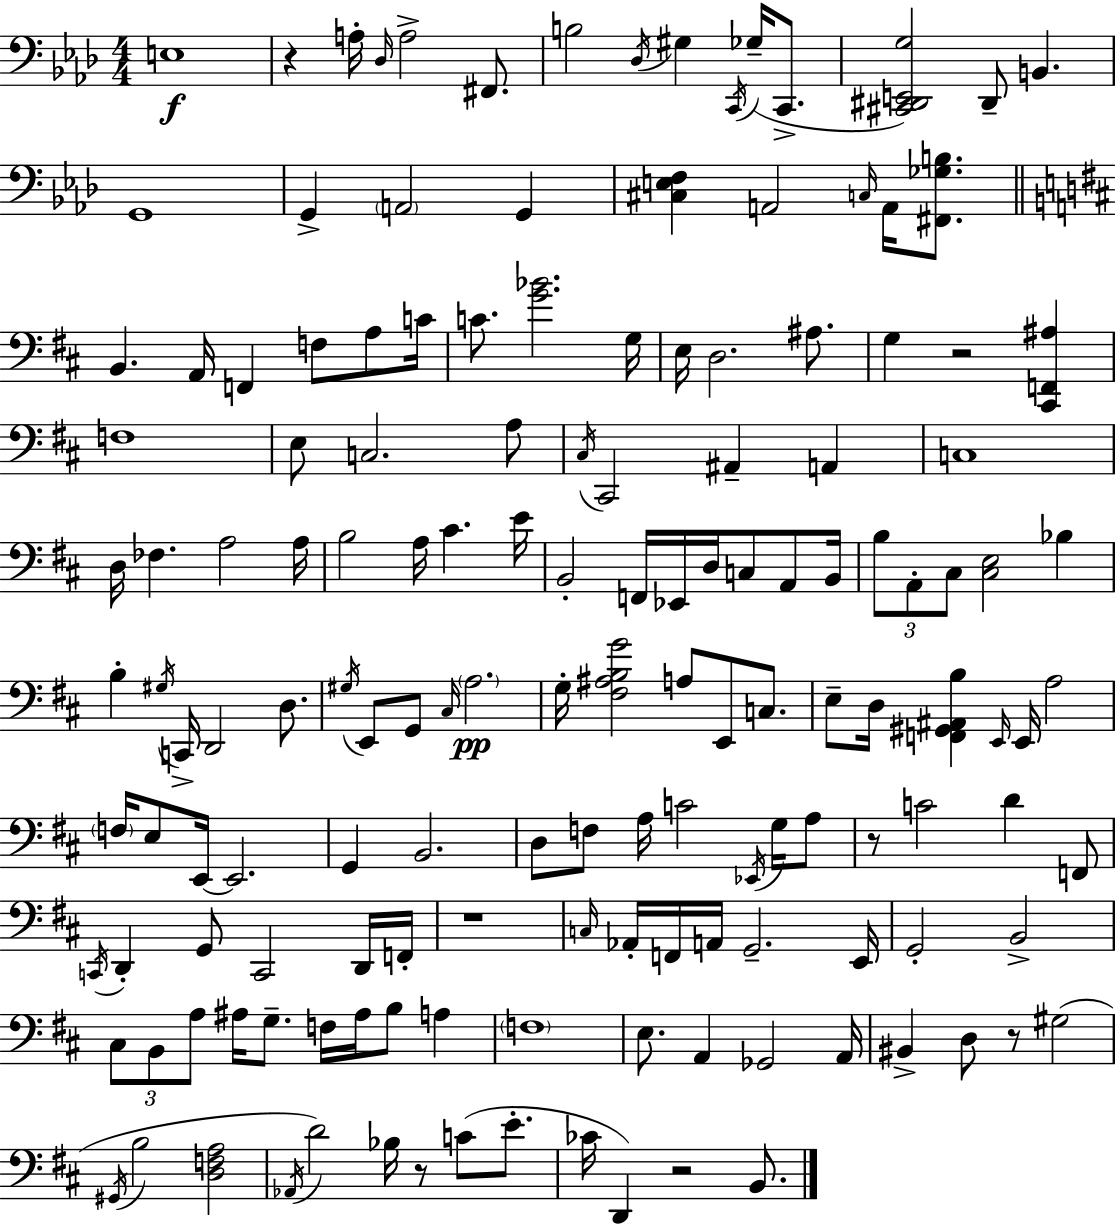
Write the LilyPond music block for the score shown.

{
  \clef bass
  \numericTimeSignature
  \time 4/4
  \key aes \major
  e1\f | r4 a16-. \grace { des16 } a2-> fis,8. | b2 \acciaccatura { des16 } gis4 \acciaccatura { c,16 }( ges16-- c,8.-> | <cis, dis, e, g>2) dis,8-- b,4. | \break g,1 | g,4-> \parenthesize a,2 g,4 | <cis e f>4 a,2 \grace { c16 } a,16 <fis, ges b>8. | \bar "||" \break \key d \major b,4. a,16 f,4 f8 a8 c'16 | c'8. <g' bes'>2. g16 | e16 d2. ais8. | g4 r2 <cis, f, ais>4 | \break f1 | e8 c2. a8 | \acciaccatura { cis16 } cis,2 ais,4-- a,4 | c1 | \break d16 fes4. a2 a16 | b2 a16 cis'4. e'16 | b,2-. f,16 ees,16 d16 c8 a,8 b,16 | \tuplet 3/2 { b8 a,8-. cis8 } <cis e>2 bes4 | \break b4-. \acciaccatura { gis16 } c,16-> d,2 d8. | \acciaccatura { gis16 } e,8 g,8 \grace { cis16 }\pp \parenthesize a2. | g16-. <fis ais b g'>2 a8 e,8 c8. | e8-- d16 <f, gis, ais, b>4 \grace { e,16 } e,16 a2 | \break \parenthesize f16 e8 e,16~ e,2. | g,4 b,2. | d8 f8 a16 c'2 \acciaccatura { ees,16 } g16 a8 | r8 c'2 d'4 f,8 | \break \acciaccatura { c,16 } d,4-. g,8 c,2 d,16 f,16-. | r1 | \grace { c16 } aes,16-. f,16 a,16 g,2.-- e,16 | g,2-. b,2-> | \break \tuplet 3/2 { cis8 b,8 a8 } ais16 g8.-- f16 ais16 b8 a4 | \parenthesize f1 | e8. a,4 ges,2 a,16 | bis,4-> d8 r8 gis2( | \break \acciaccatura { gis,16 } b2 <d f a>2 | \acciaccatura { aes,16 } d'2) bes16 r8 c'8( e'8.-. | ces'16 d,4) r2 b,8. | \bar "|."
}